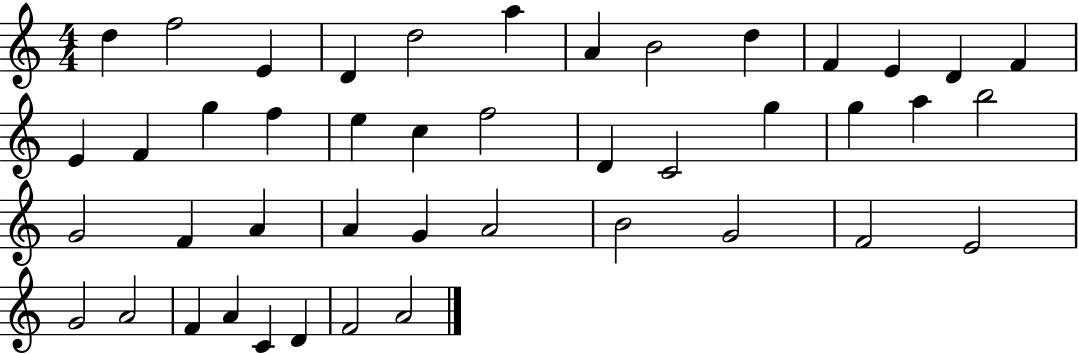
X:1
T:
M:4/4
L:1/8
K:C
d2 f4 E2 | D2 d4 a2 | A2 B4 d2 | F2 E2 D2 F2 |
E2 F2 g2 f2 | e2 c2 f4 | D2 C4 g2 | g2 a2 b4 |
G4 F2 A2 | A2 G2 A4 | B4 G4 | F4 E4 |
G4 A4 | F2 A2 C2 D2 | F4 A4 |]